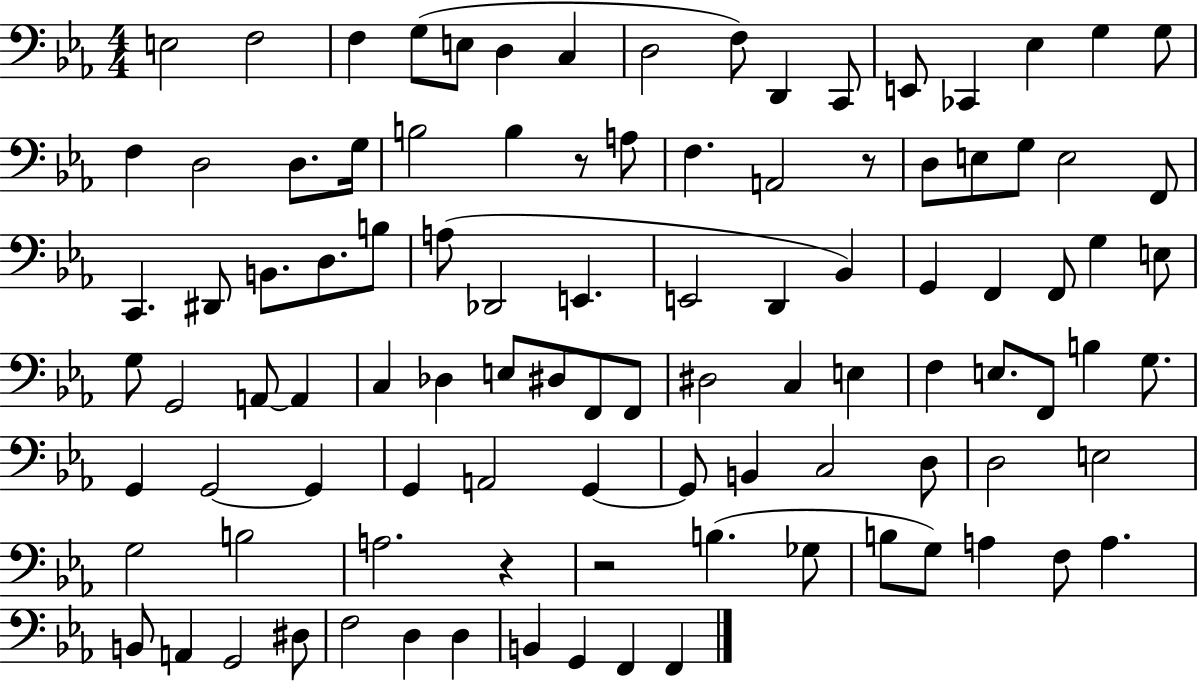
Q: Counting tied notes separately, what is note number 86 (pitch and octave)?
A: A3